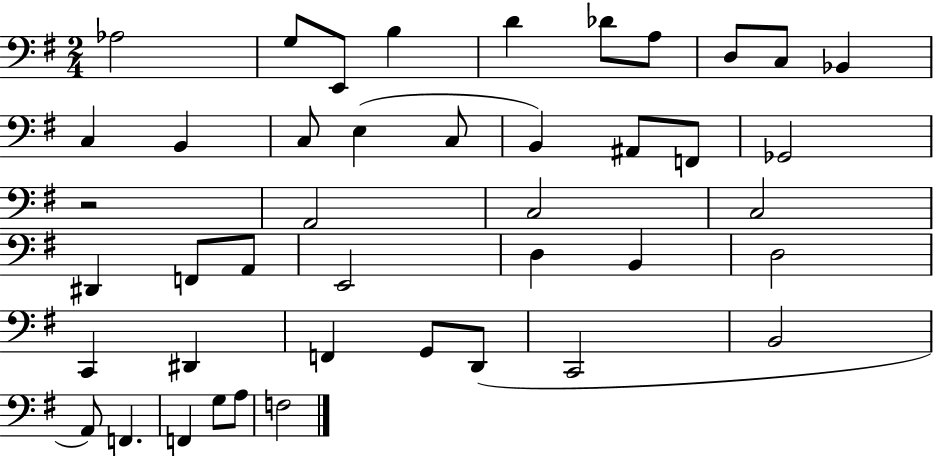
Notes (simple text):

Ab3/h G3/e E2/e B3/q D4/q Db4/e A3/e D3/e C3/e Bb2/q C3/q B2/q C3/e E3/q C3/e B2/q A#2/e F2/e Gb2/h R/h A2/h C3/h C3/h D#2/q F2/e A2/e E2/h D3/q B2/q D3/h C2/q D#2/q F2/q G2/e D2/e C2/h B2/h A2/e F2/q. F2/q G3/e A3/e F3/h